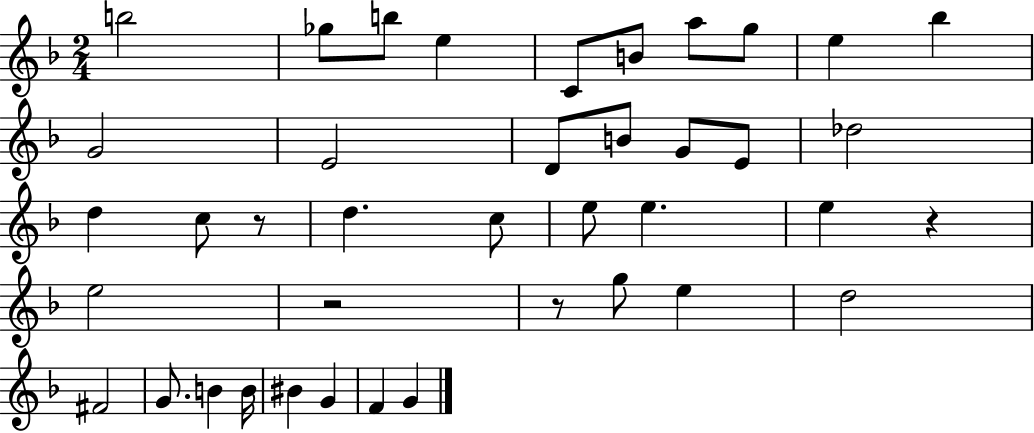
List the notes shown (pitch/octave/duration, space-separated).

B5/h Gb5/e B5/e E5/q C4/e B4/e A5/e G5/e E5/q Bb5/q G4/h E4/h D4/e B4/e G4/e E4/e Db5/h D5/q C5/e R/e D5/q. C5/e E5/e E5/q. E5/q R/q E5/h R/h R/e G5/e E5/q D5/h F#4/h G4/e. B4/q B4/s B#4/q G4/q F4/q G4/q